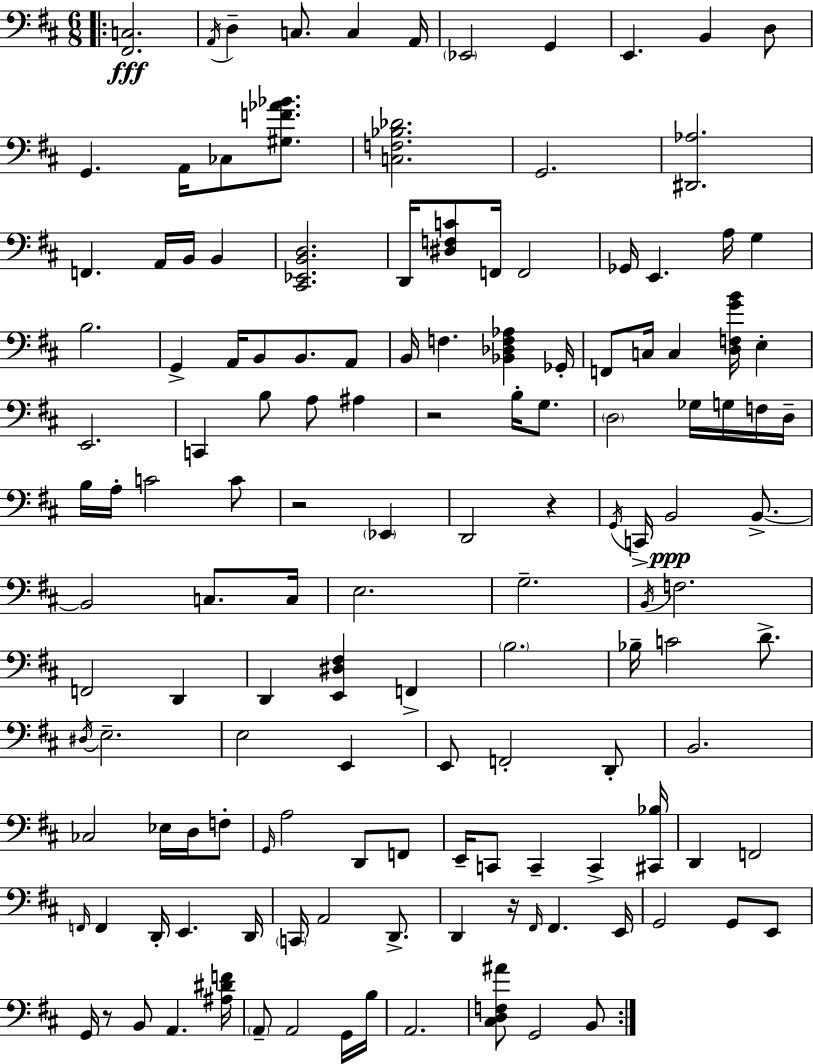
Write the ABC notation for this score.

X:1
T:
M:6/8
L:1/8
K:D clef=bass
|: !fff![F,,=C,]6 | {/A,,/2} !tenuto!D,2 =C,3/2 =C,2 A,,/2 | _E,,4 G,,2 | E,,3 B,,2 D, |
G,,3 A,,/2 _C, [^G,=F_A_B]3/2 | [=C,=F,_B,_D]6 | G,,6 | [^D,,_A,]6 |
=F,,3 A,,/2 B,,/2 B,,2 | [C,,_E,,B,,D,]6 | D,,/2 [^D,=F,=C] =F,,/2 =F,,4 | _G,,/2 E,,3 A,/2 =G,2 |
B,6 | !accent!G,,2 A,,/2 B,, B,,3/2 A,, | B,,/2 =F,3 [_B,,_D,=F,_A,]2 ._G,,/2 | =F,, =C,/2 =C,2 [D,=F,GB]/2 .E,2 |
E,,6 | =C,,2 B, A, ^A,2 | z4 .B,/2 G,3/2 | D,4 _G,/2 =G,/2 =F,/2 !tenuto!D,/2 |
B,/2 .A,/2 =C4 =C | z4 _E,,2 | D,,4 z2 | {/G,,/2} !accent!=C,,/2 !ppp!B,,4 !accent!B,,3/2- |
B,,4 =C,3/2 =C,/2 | E,6 | !tenuto!G,6 | {/B,,/2} =F,6 |
=F,,4 D,,2 | D,,2 [E,,^D,F,]2 !accent!=F,,2 | B,6 | !tenuto!_B,/2 =C4 !accent!D3/2 |
{/^D,/2} !tenuto!E,6 | E,4 E,,2 | E,, .=F,,4 .D,, | B,,6 |
_C,4 _E,/2 D,/2 .=F, | {G,,/2} A,4 D,, =F,, | !tenuto!E,,/2 =C,, !tenuto!=C,,2 !accent!=C,,2 [^C,,_B,]/2 | D,,2 =F,,4 |
{=F,,/2} =F,,2 .D,,/2 E,,3 D,,/2 | =C,,/2 A,,4 !accent!D,,3/2 | D,,2 z/2 {F,,/2} F,,3 E,,/2 | G,,4 G,, E,, |
G,,/2 z B,, A,,3 [^A,^D=F]/2 | !tenuto!A,, A,,4 G,,/2 B,/2 | A,,6 | [C,D,=F,^A] G,,4 B,, :|